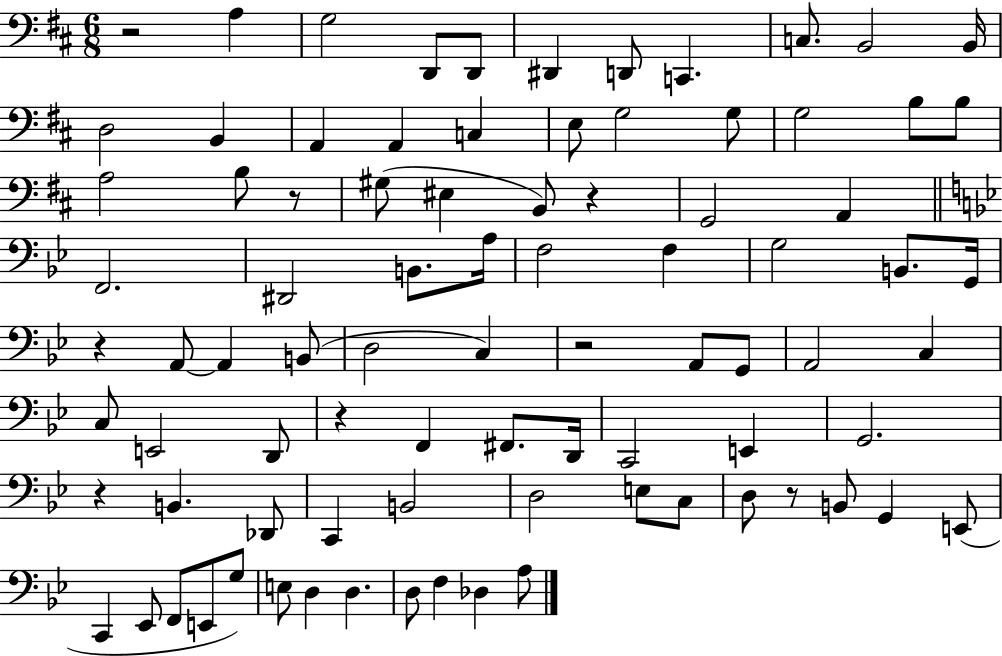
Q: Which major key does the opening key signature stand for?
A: D major